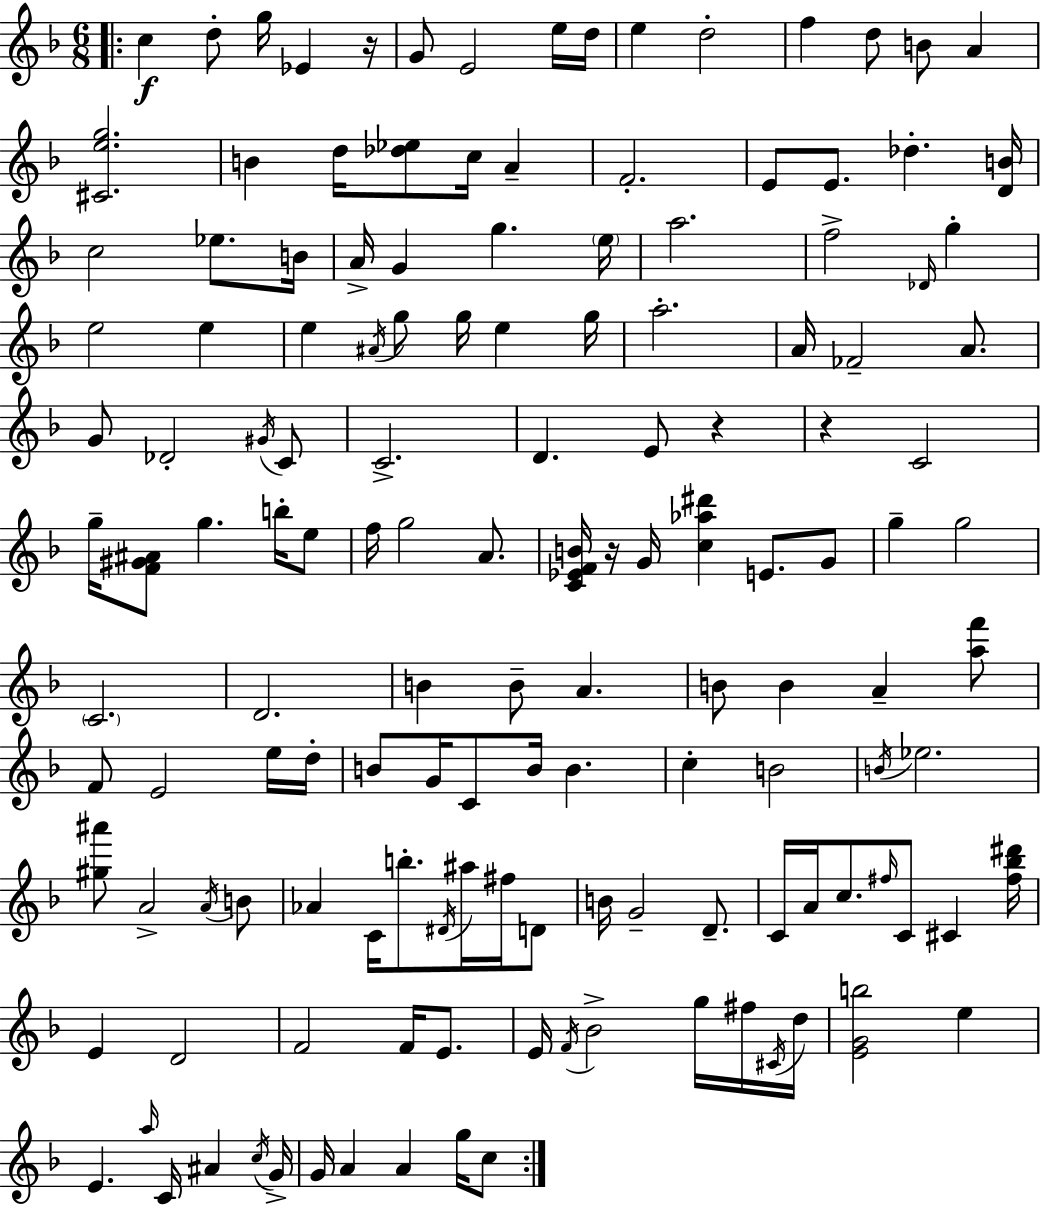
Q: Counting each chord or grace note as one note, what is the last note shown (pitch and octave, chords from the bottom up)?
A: C5